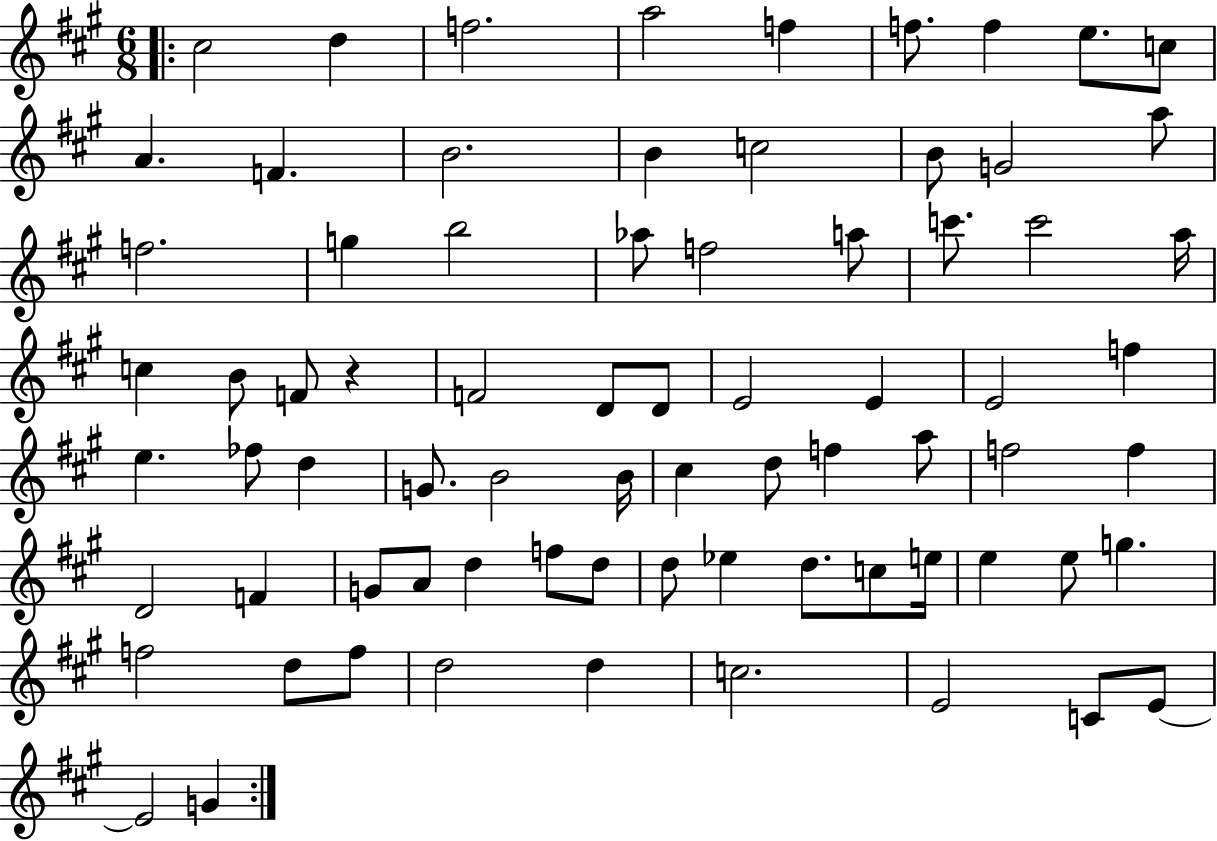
X:1
T:
M:6/8
L:1/8
K:A
|: c4 d2 | =f6 | a4 =f2 | =f3/2 =f2 e3/2 =c |
A3 =F3 | B6 | B2 =c4 | B =G4 a |
=f6 | =g2 b4 | _a =f4 =a | =c'3/2 =c'4 a/2 |
=c2 B =F z2 | =F4 D D | E4 E2 | E4 =f2 |
e3 _f d2 | =G3/2 B4 B/2 | c2 d =f2 a | =f4 =f2 |
D4 =F2 | =G A d2 =f d | d _e2 d3/2 =c =e/2 | e2 e =g3 |
=f4 d =f | d4 d2 | =c6 | E4 =C E- |
E4 =G2 :|